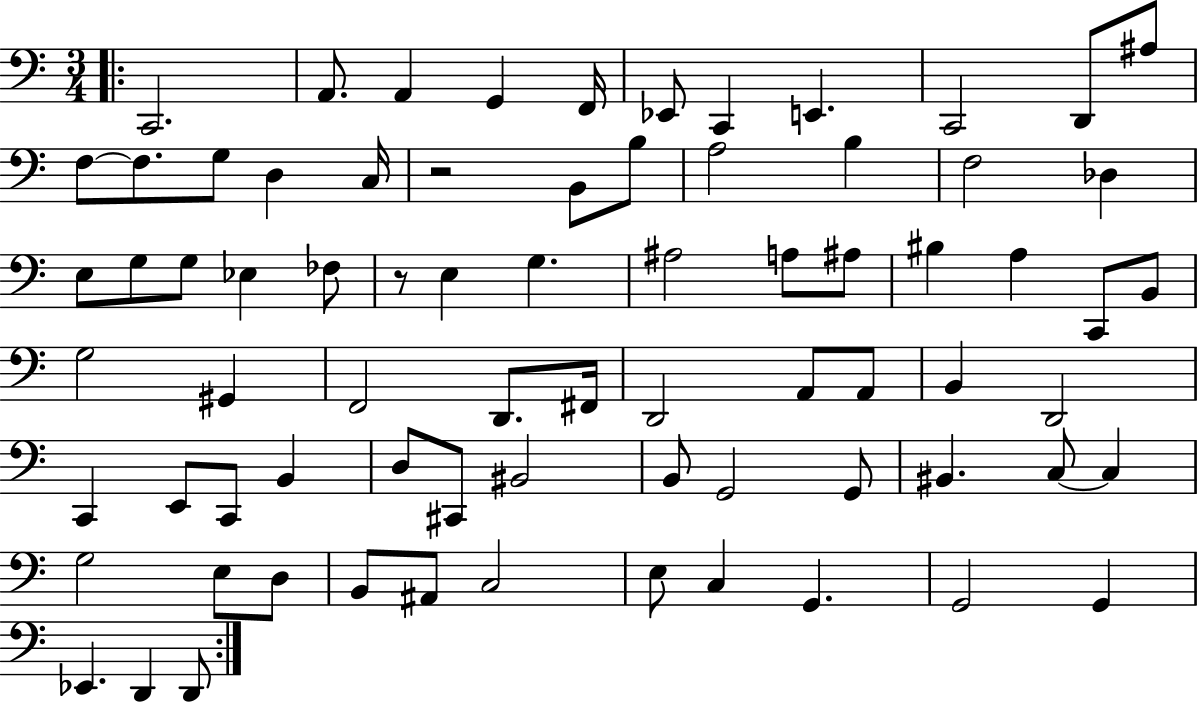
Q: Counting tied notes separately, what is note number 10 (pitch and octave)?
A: D2